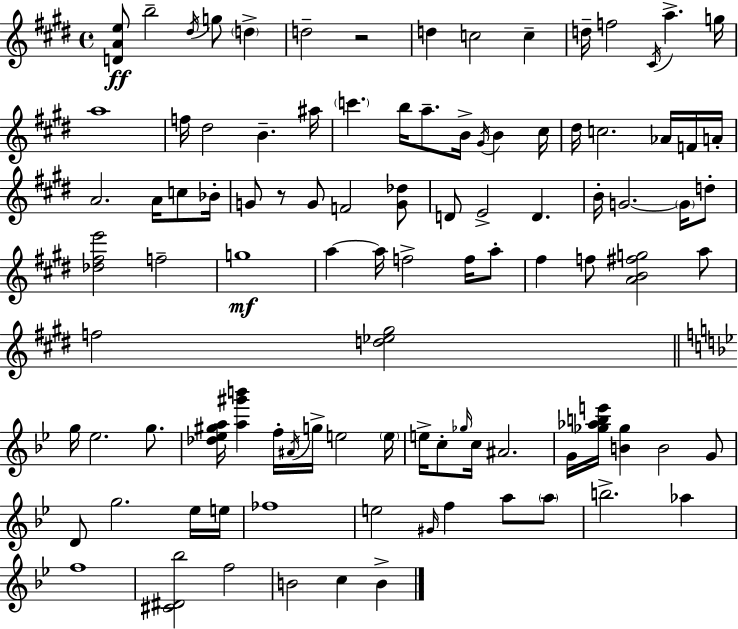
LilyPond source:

{
  \clef treble
  \time 4/4
  \defaultTimeSignature
  \key e \major
  <d' a' e''>8\ff b''2-- \acciaccatura { dis''16 } g''8 \parenthesize d''4-> | d''2-- r2 | d''4 c''2 c''4-- | d''16-- f''2 \acciaccatura { cis'16 } a''4.-> g''16 | \break a''1 | f''16 dis''2 b'4.-- ais''16 | \parenthesize c'''4. b''16 a''8.-- b'16-> \acciaccatura { gis'16 } b'4 cis''16 | dis''16 c''2. aes'16 f'16 a'16-. | \break a'2. a'16 c''8 bes'16-. | g'8 r8 g'8 f'2 <g' des''>8 | d'8 e'2-> d'4. | b'16-. g'2.~ \parenthesize g'16 d''8-. | \break <des'' fis'' e'''>2 f''2-- | g''1\mf | a''4~ a''16 f''2-> f''16 a''8-. | fis''4 f''8 <a' b' fis'' g''>2 a''8 | \break f''2 <d'' ees'' gis''>2 | \bar "||" \break \key g \minor g''16 ees''2. g''8. | <des'' ees'' gis'' a''>16 <a'' gis''' b'''>4 f''16-. \acciaccatura { ais'16 } g''16-> e''2 \parenthesize e''16 | e''16-> c''8-. \grace { ges''16 } c''16 ais'2. | g'16 <ges'' aes'' b'' e'''>16 <b' ges''>4 b'2 g'8 | \break d'8 g''2. ees''16 e''16 | fes''1 | e''2 \grace { gis'16 } f''4 a''8 \parenthesize a''8 | b''2.-> aes''4 | \break f''1 | <cis' dis' bes''>2 f''2 | b'2 c''4 b'4-> | \bar "|."
}